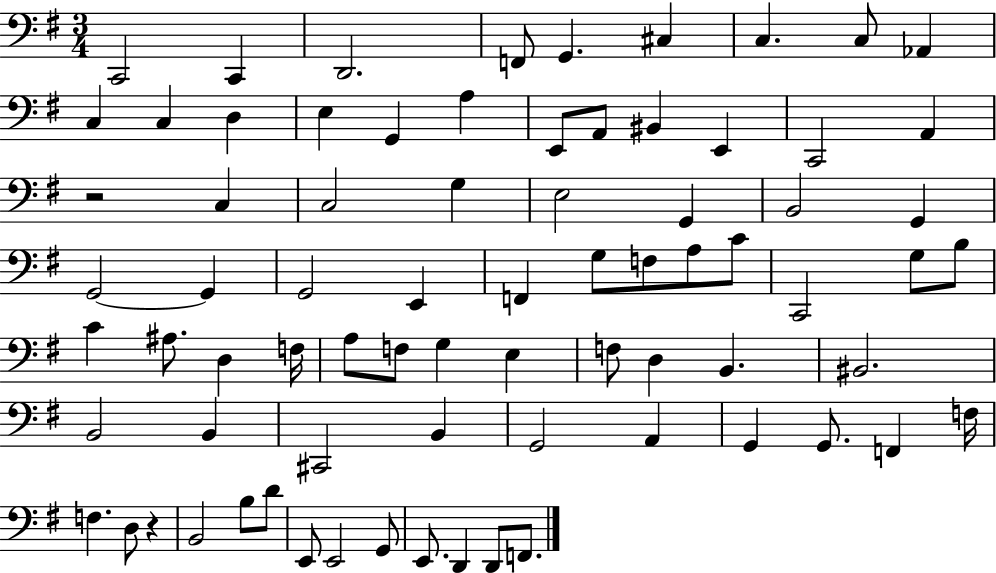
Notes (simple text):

C2/h C2/q D2/h. F2/e G2/q. C#3/q C3/q. C3/e Ab2/q C3/q C3/q D3/q E3/q G2/q A3/q E2/e A2/e B#2/q E2/q C2/h A2/q R/h C3/q C3/h G3/q E3/h G2/q B2/h G2/q G2/h G2/q G2/h E2/q F2/q G3/e F3/e A3/e C4/e C2/h G3/e B3/e C4/q A#3/e. D3/q F3/s A3/e F3/e G3/q E3/q F3/e D3/q B2/q. B#2/h. B2/h B2/q C#2/h B2/q G2/h A2/q G2/q G2/e. F2/q F3/s F3/q. D3/e R/q B2/h B3/e D4/e E2/e E2/h G2/e E2/e. D2/q D2/e F2/e.